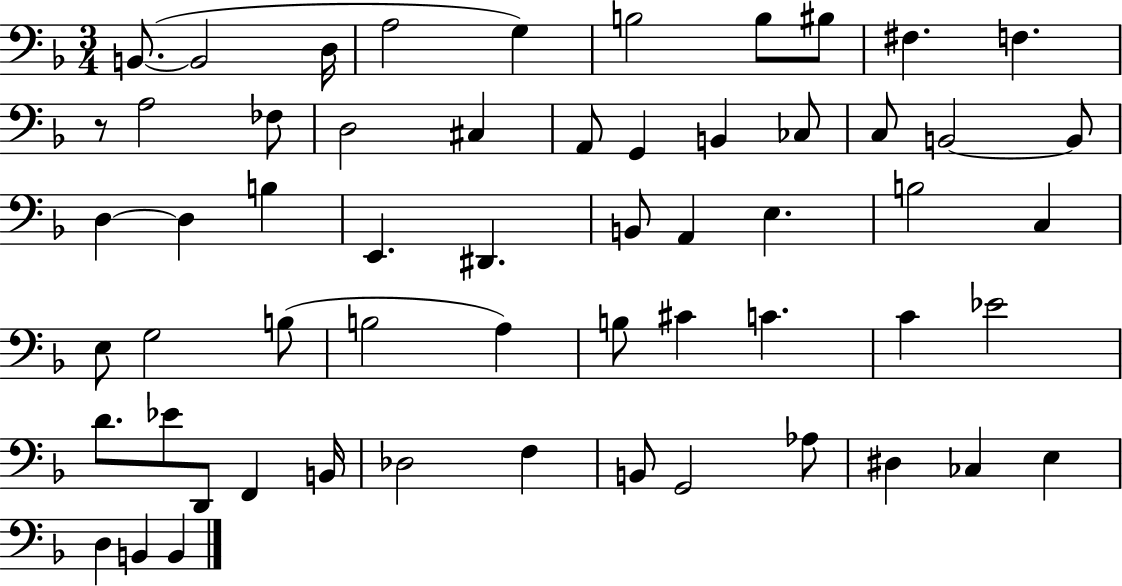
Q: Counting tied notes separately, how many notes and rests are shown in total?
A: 58